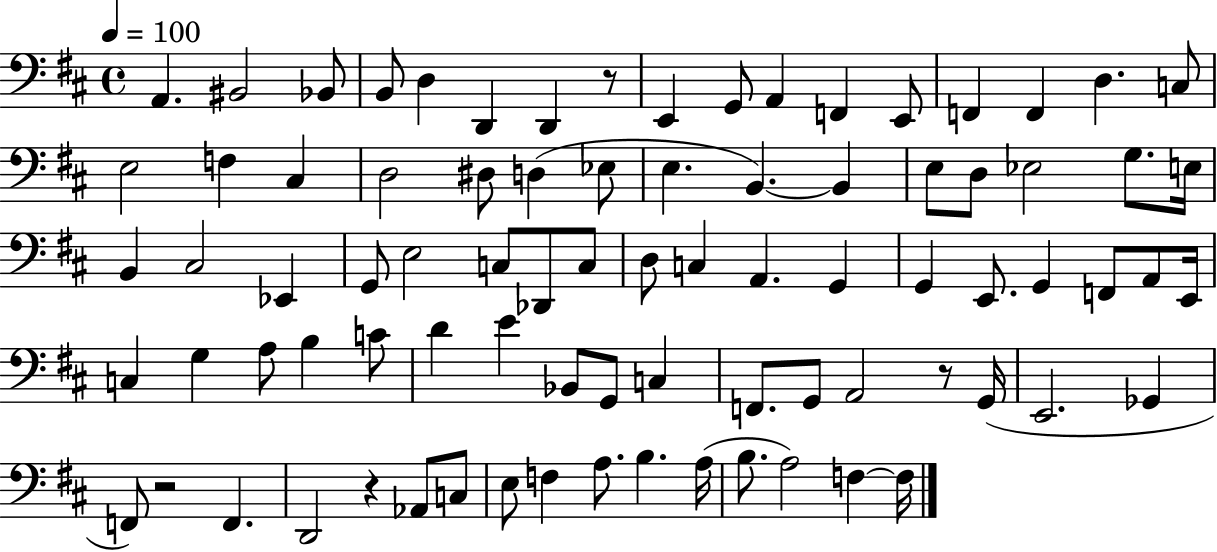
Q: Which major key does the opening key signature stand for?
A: D major